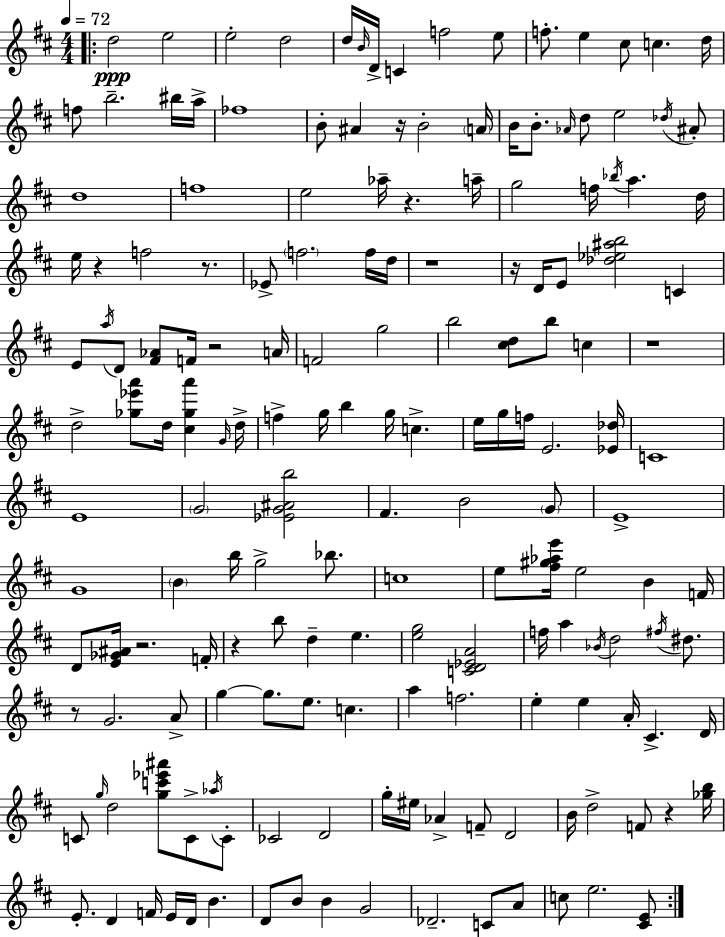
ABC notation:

X:1
T:
M:4/4
L:1/8
Q:1/4=72
K:D
|: !ppp!d4 e4 | .e4 d4 | d/2 {B/2} !accent!D/2 =C2 =f4 e | .=f3/2 e2 c =c3 d/2 |
=f !tenuto!b6 ^b/2 !accent!a/2 | _f8 | .B ^A2 z/2 .B4 =A/2 | B/2 .B3/2 {_A/2} d e4 {/_d/2} .^A |
d8 | =f8 | e4 !tenuto!_a/2 z3 !tenuto!=a/2 | g4 =f/2 {/_b/2} a3 d/2 |
e/2 z2 =f4 z3/2 | !accent!_E =f6 =f/2 d/2 | z8 | z/2 D/2 E [_d_e^ab]4 =C2 |
E {/a/2} D [F_A] =F/2 z4 =A/2 | =F4 g4 | b4 [cd] b =c2 | z8 |
!accent!d4 [_g_e'a'] d/2 [c_ga']2 {=G/2} !accent!d/2 | !accent!=f2 g/2 b2 g/2 !accent!=c3 | e/2 g/2 =f/2 E6 [_E_d]/2 | =C8 |
E8 | G4 [_EG^Ab]4 | F3 B4 G | !accent!E8 |
G8 | B2 b/2 !accent!g4 _b3/2 | =c8 | e [f^g_ae']/2 e4 B2 =F/2 |
D [E_G^A]/2 z6 .=F/2 | z2 b !tenuto!d2 e3 | [eg]4 [=CD_EA]4 | =f/2 a2 {/_B/2} d4 {/^f/2} ^d3/2 |
z G6 !accent!A | g2- g3/2 e3/2 =c3 | a2 =f6 | .e2 e2 .A/2 !accent!C3 D/2 |
=C {g/2} d4 [g=c'_e'^a'] !accent!=C {/_a/2} .=C | _C4 D4 | .g/2 ^e/2 !accent!_A2 !tenuto!=F D4 | B/2 !accent!d4 =F z2 [_gb]/2 |
.E3/2 D2 =F/2 E/2 D/2 B3 | D B B2 G4 | !tenuto!_D6 =C A | =c e6 [^CE] :|